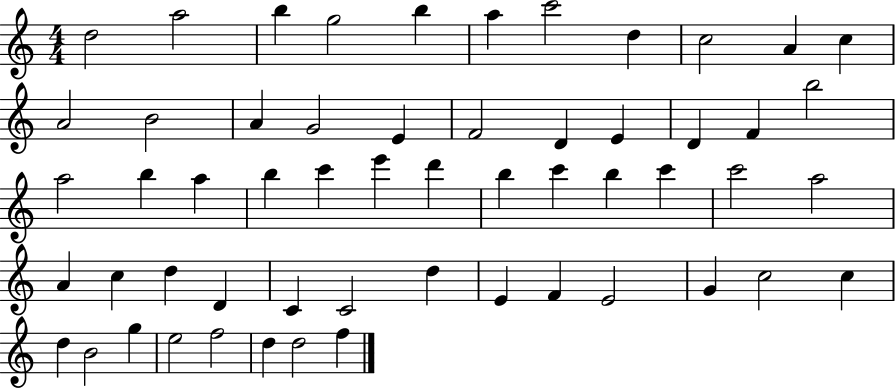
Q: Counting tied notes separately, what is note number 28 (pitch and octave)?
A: E6